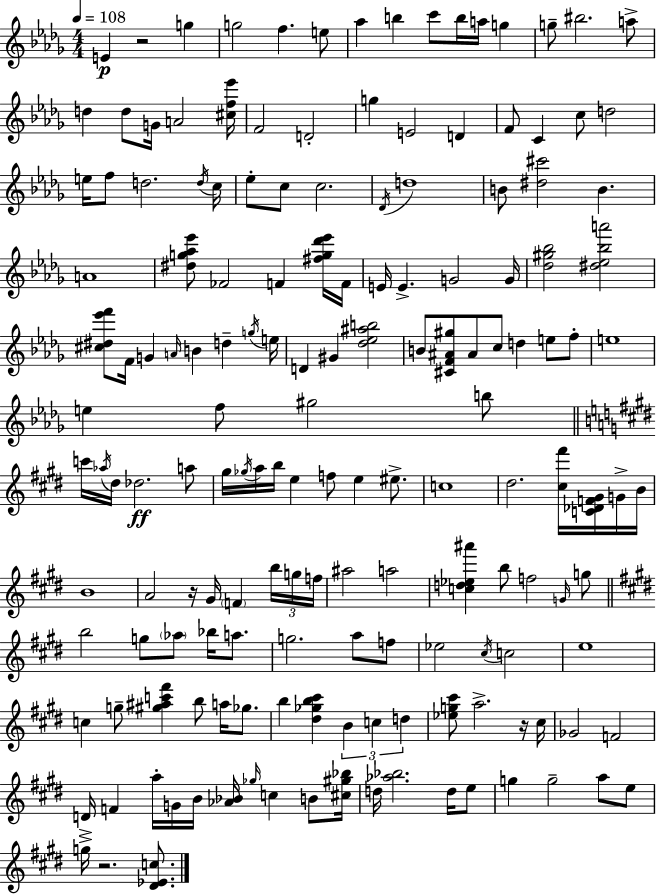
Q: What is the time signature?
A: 4/4